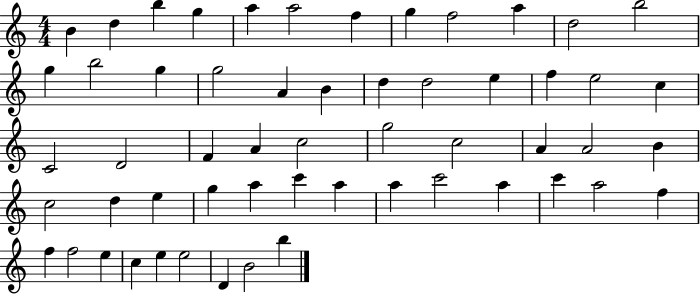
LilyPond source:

{
  \clef treble
  \numericTimeSignature
  \time 4/4
  \key c \major
  b'4 d''4 b''4 g''4 | a''4 a''2 f''4 | g''4 f''2 a''4 | d''2 b''2 | \break g''4 b''2 g''4 | g''2 a'4 b'4 | d''4 d''2 e''4 | f''4 e''2 c''4 | \break c'2 d'2 | f'4 a'4 c''2 | g''2 c''2 | a'4 a'2 b'4 | \break c''2 d''4 e''4 | g''4 a''4 c'''4 a''4 | a''4 c'''2 a''4 | c'''4 a''2 f''4 | \break f''4 f''2 e''4 | c''4 e''4 e''2 | d'4 b'2 b''4 | \bar "|."
}